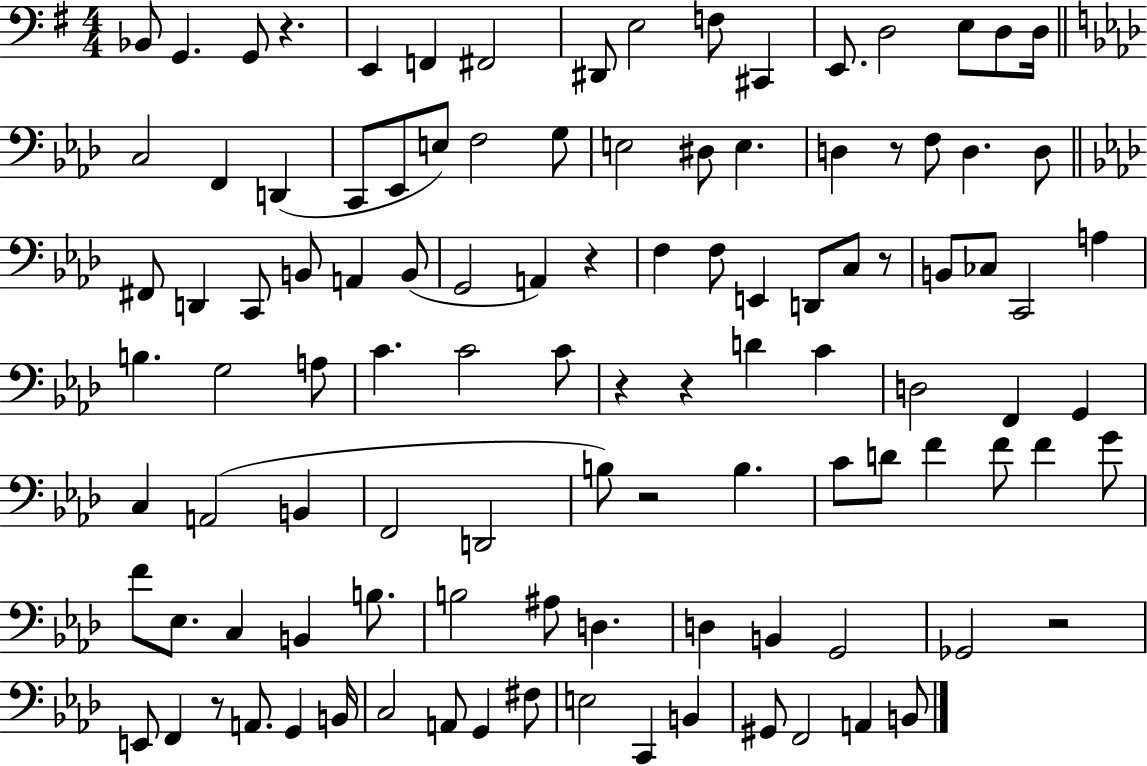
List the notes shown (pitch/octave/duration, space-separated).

Bb2/e G2/q. G2/e R/q. E2/q F2/q F#2/h D#2/e E3/h F3/e C#2/q E2/e. D3/h E3/e D3/e D3/s C3/h F2/q D2/q C2/e Eb2/e E3/e F3/h G3/e E3/h D#3/e E3/q. D3/q R/e F3/e D3/q. D3/e F#2/e D2/q C2/e B2/e A2/q B2/e G2/h A2/q R/q F3/q F3/e E2/q D2/e C3/e R/e B2/e Cb3/e C2/h A3/q B3/q. G3/h A3/e C4/q. C4/h C4/e R/q R/q D4/q C4/q D3/h F2/q G2/q C3/q A2/h B2/q F2/h D2/h B3/e R/h B3/q. C4/e D4/e F4/q F4/e F4/q G4/e F4/e Eb3/e. C3/q B2/q B3/e. B3/h A#3/e D3/q. D3/q B2/q G2/h Gb2/h R/h E2/e F2/q R/e A2/e. G2/q B2/s C3/h A2/e G2/q F#3/e E3/h C2/q B2/q G#2/e F2/h A2/q B2/e